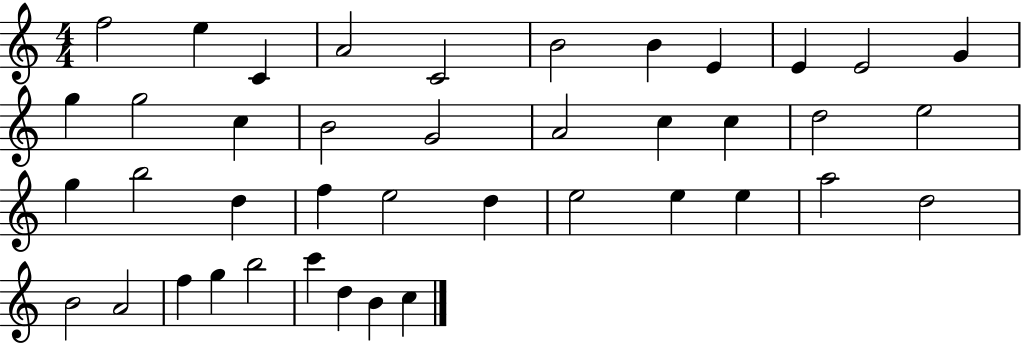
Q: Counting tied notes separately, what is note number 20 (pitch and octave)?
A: D5